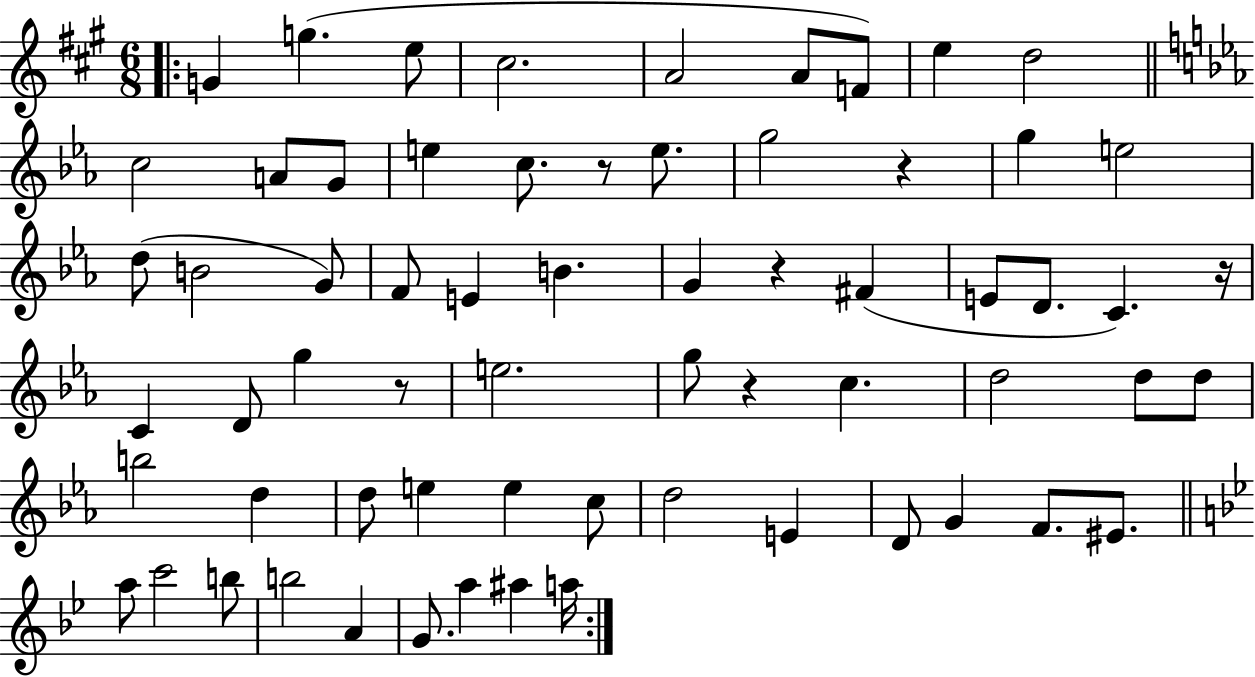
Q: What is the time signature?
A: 6/8